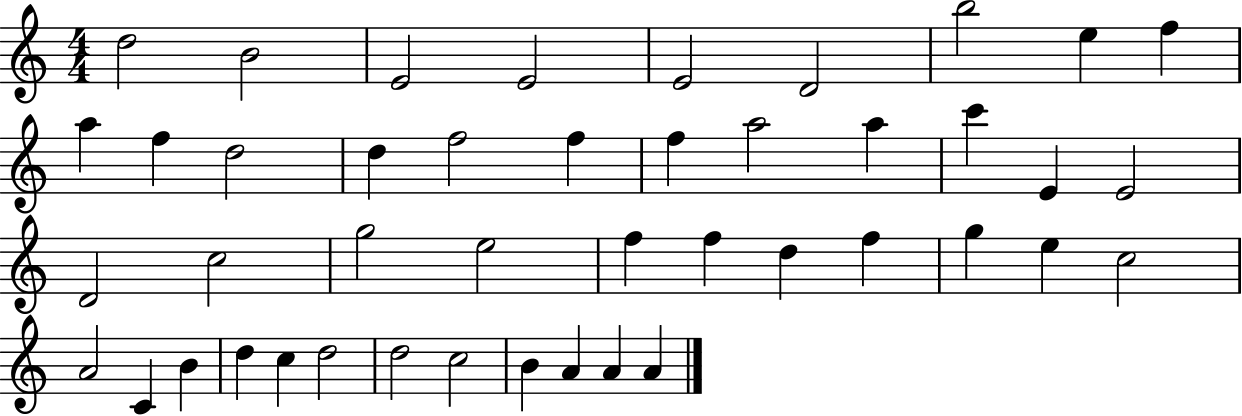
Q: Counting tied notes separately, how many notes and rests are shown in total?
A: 44